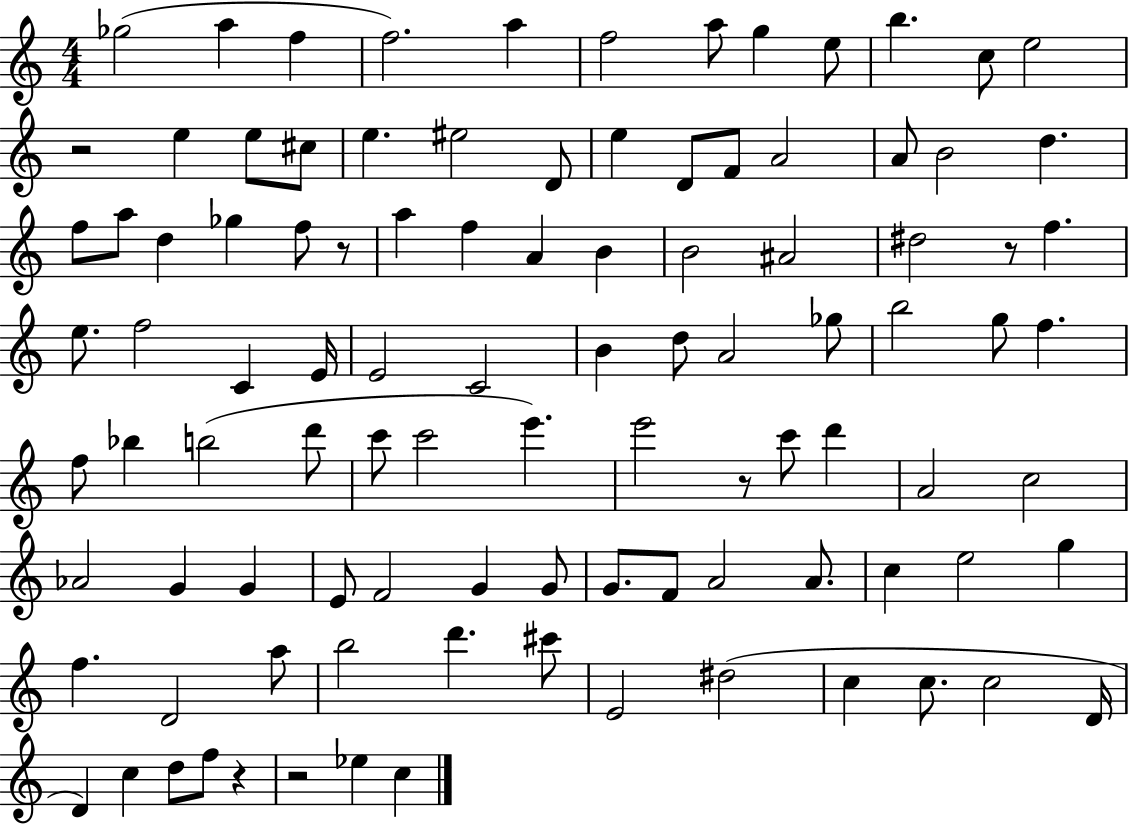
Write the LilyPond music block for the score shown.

{
  \clef treble
  \numericTimeSignature
  \time 4/4
  \key c \major
  ges''2( a''4 f''4 | f''2.) a''4 | f''2 a''8 g''4 e''8 | b''4. c''8 e''2 | \break r2 e''4 e''8 cis''8 | e''4. eis''2 d'8 | e''4 d'8 f'8 a'2 | a'8 b'2 d''4. | \break f''8 a''8 d''4 ges''4 f''8 r8 | a''4 f''4 a'4 b'4 | b'2 ais'2 | dis''2 r8 f''4. | \break e''8. f''2 c'4 e'16 | e'2 c'2 | b'4 d''8 a'2 ges''8 | b''2 g''8 f''4. | \break f''8 bes''4 b''2( d'''8 | c'''8 c'''2 e'''4.) | e'''2 r8 c'''8 d'''4 | a'2 c''2 | \break aes'2 g'4 g'4 | e'8 f'2 g'4 g'8 | g'8. f'8 a'2 a'8. | c''4 e''2 g''4 | \break f''4. d'2 a''8 | b''2 d'''4. cis'''8 | e'2 dis''2( | c''4 c''8. c''2 d'16 | \break d'4) c''4 d''8 f''8 r4 | r2 ees''4 c''4 | \bar "|."
}